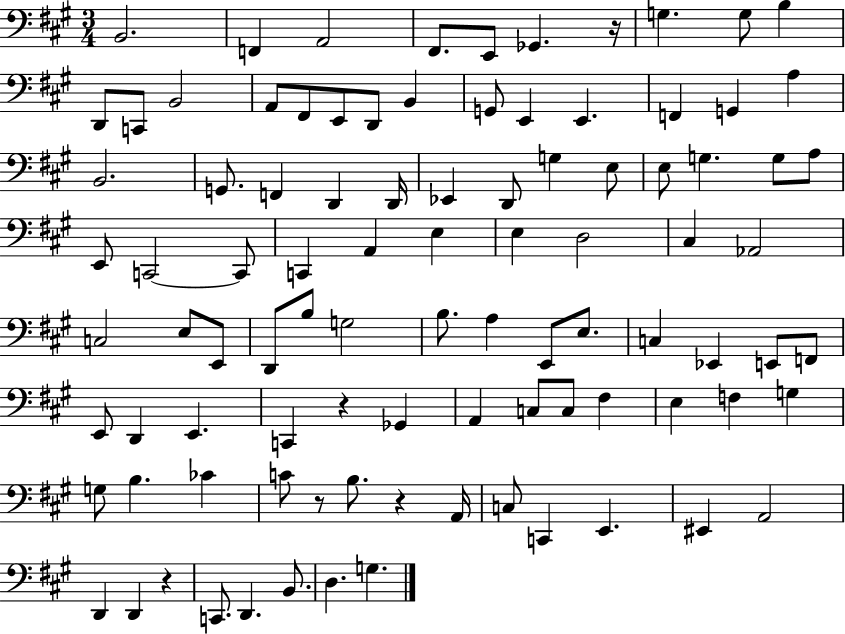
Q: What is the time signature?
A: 3/4